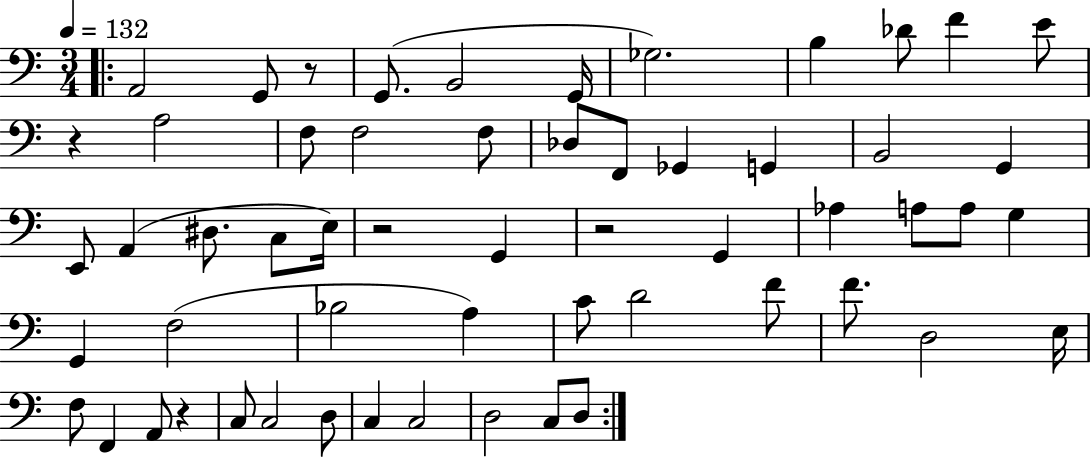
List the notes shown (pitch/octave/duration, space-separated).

A2/h G2/e R/e G2/e. B2/h G2/s Gb3/h. B3/q Db4/e F4/q E4/e R/q A3/h F3/e F3/h F3/e Db3/e F2/e Gb2/q G2/q B2/h G2/q E2/e A2/q D#3/e. C3/e E3/s R/h G2/q R/h G2/q Ab3/q A3/e A3/e G3/q G2/q F3/h Bb3/h A3/q C4/e D4/h F4/e F4/e. D3/h E3/s F3/e F2/q A2/e R/q C3/e C3/h D3/e C3/q C3/h D3/h C3/e D3/e